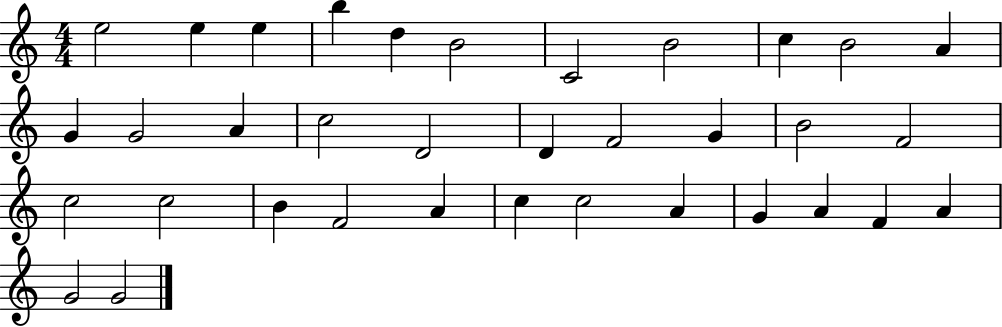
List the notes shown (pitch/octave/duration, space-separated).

E5/h E5/q E5/q B5/q D5/q B4/h C4/h B4/h C5/q B4/h A4/q G4/q G4/h A4/q C5/h D4/h D4/q F4/h G4/q B4/h F4/h C5/h C5/h B4/q F4/h A4/q C5/q C5/h A4/q G4/q A4/q F4/q A4/q G4/h G4/h